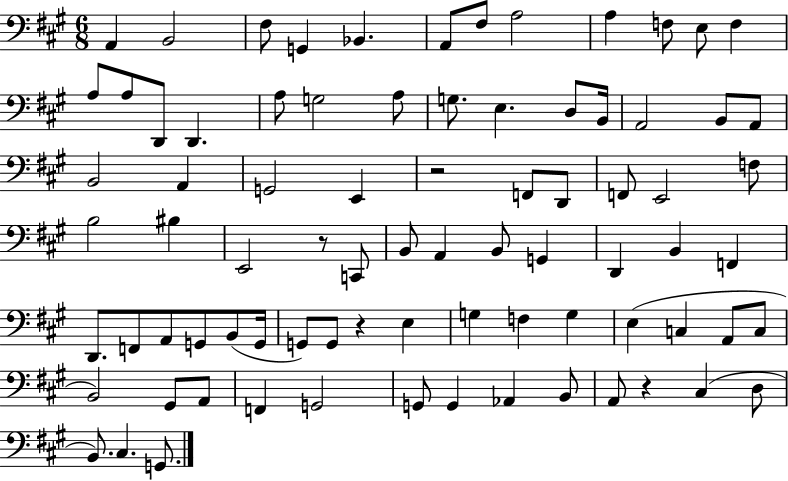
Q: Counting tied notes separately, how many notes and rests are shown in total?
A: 81